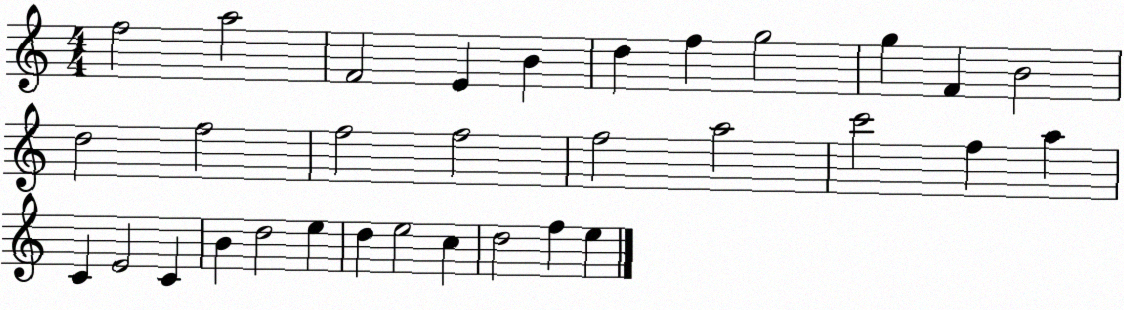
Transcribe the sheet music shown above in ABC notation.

X:1
T:
M:4/4
L:1/8
K:C
f4 a4 | F4 E2 B2 | d2 f2 g4 | g2 F2 B4 |
d4 f4 | f4 f4 | f4 a4 | c'4 f2 a2 |
C2 E4 C2 | B2 d4 e2 | d2 e4 c2 | d4 f2 e2 |]